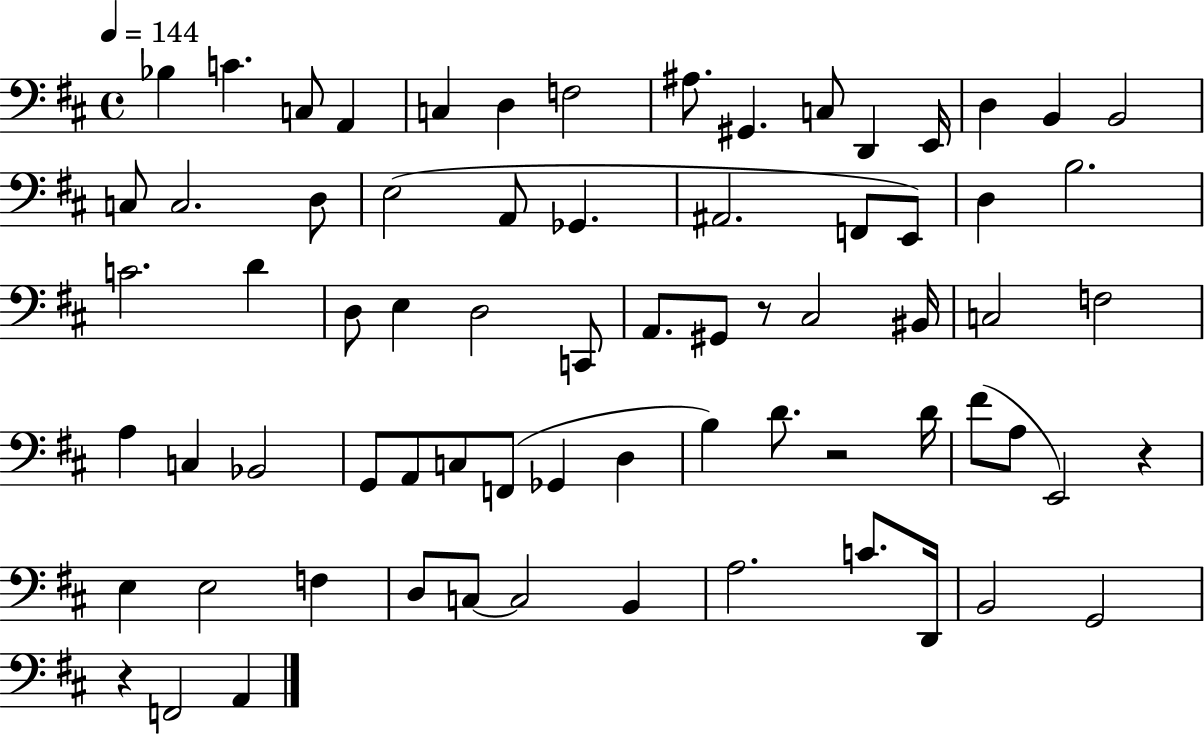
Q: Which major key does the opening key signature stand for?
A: D major